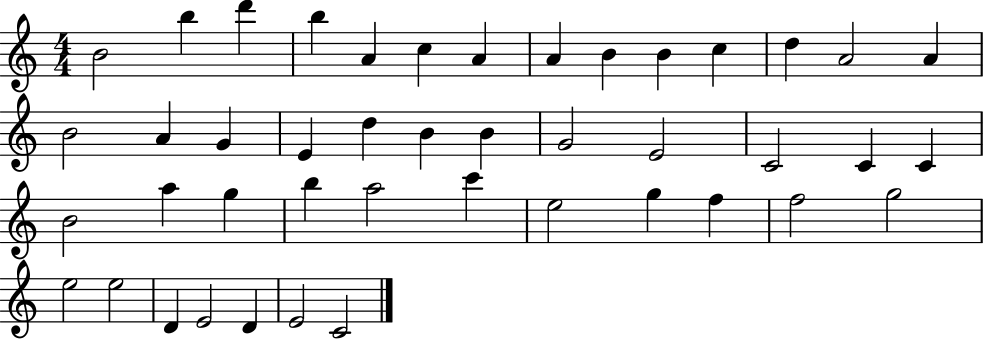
B4/h B5/q D6/q B5/q A4/q C5/q A4/q A4/q B4/q B4/q C5/q D5/q A4/h A4/q B4/h A4/q G4/q E4/q D5/q B4/q B4/q G4/h E4/h C4/h C4/q C4/q B4/h A5/q G5/q B5/q A5/h C6/q E5/h G5/q F5/q F5/h G5/h E5/h E5/h D4/q E4/h D4/q E4/h C4/h